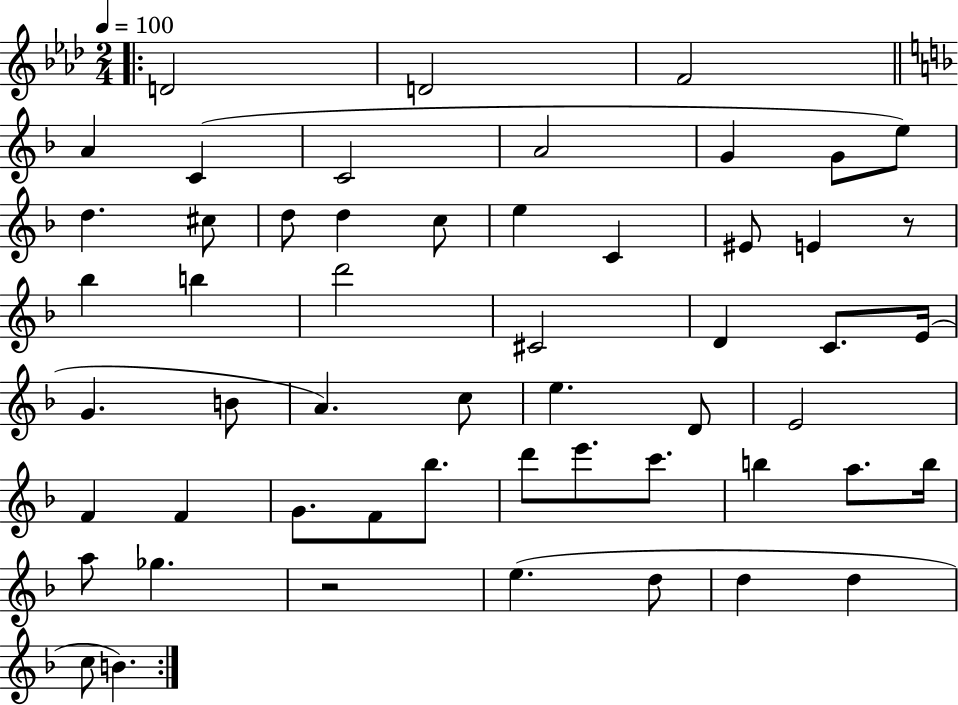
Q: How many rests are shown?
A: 2